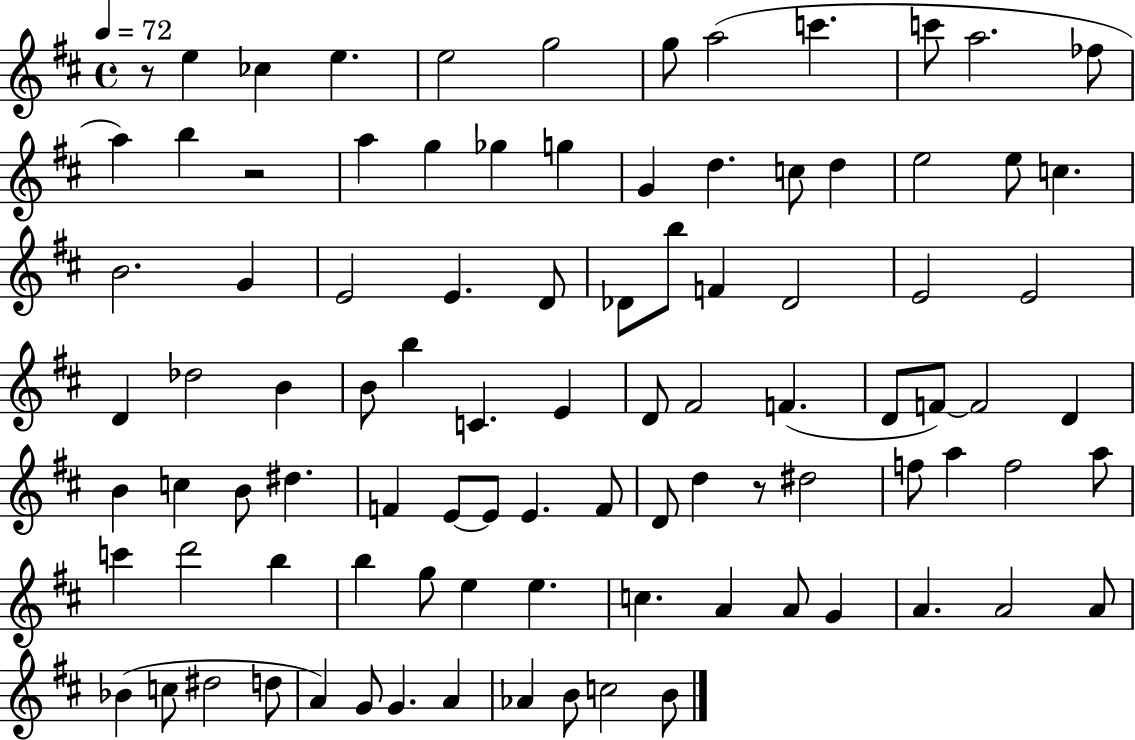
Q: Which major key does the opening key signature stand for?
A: D major